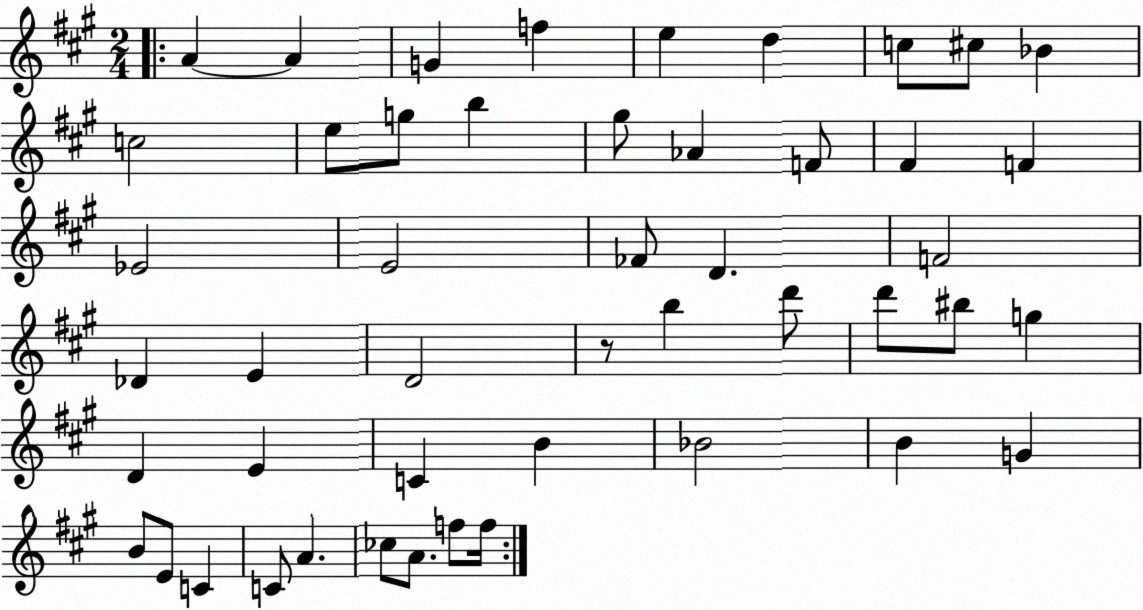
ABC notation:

X:1
T:
M:2/4
L:1/8
K:A
|: A2- A2 | =G2 =f2 | e2 d2 | =c ^c _B2 |
=c4 | e =g b2 | g _A2 =F | F2 =F2 |
_E4 | E4 | _F D3 | =F4 |
_D2 E2 | D4 | z b2 d' | d' ^b =g2 |
D2 E2 | =C2 B2 | _B4 | B2 =G2 |
B E =C2 | =C A3 | _c A3/2 =f =f/2 :|